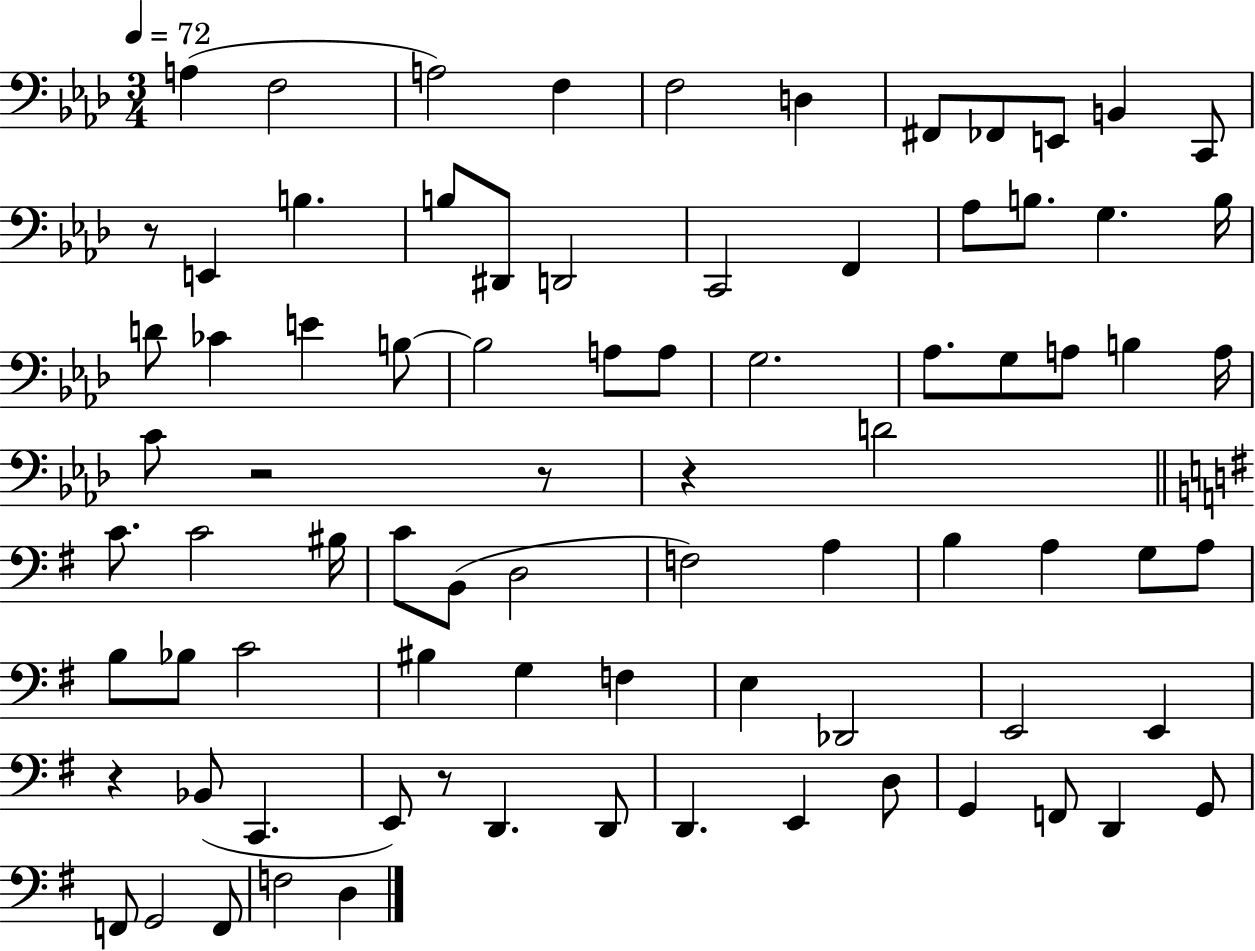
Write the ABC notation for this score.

X:1
T:
M:3/4
L:1/8
Q:1/4=72
K:Ab clef=bass
(=A,2 F,4 | =A,4) F,2 | F,4 =D,2 | ^F,, _F,, =E,, =B,,2 C,, |
z =E,,2 =B,3 | =B, ^D,, =D,,4 | C,,4 F,,2 | A, =B,3/2 G,3 =B,/2 |
=D _C2 =E2 =B,- | =B,4 =A, =A, | G,6 | A,3/2 G, =A, =B,2 =A,/2 |
C z4 z | z2 =D4 ||
K:G clef=bass
C3/2 C4 ^B,/2 | C (B,, D,4 | =F,4) A,2 | B,2 A,2 G, A, |
B, _B, C4 | ^B,2 G,2 =F,2 | E,2 _D,,4 | E,,4 E,,2 |
z2 (_B,, C,,3 | E,,) z D,,3 D,, | D,,3 E,,2 D, | G,,2 =F,, D,,2 G,, |
=F,, G,,4 =F,, | =F,4 D,2 |]